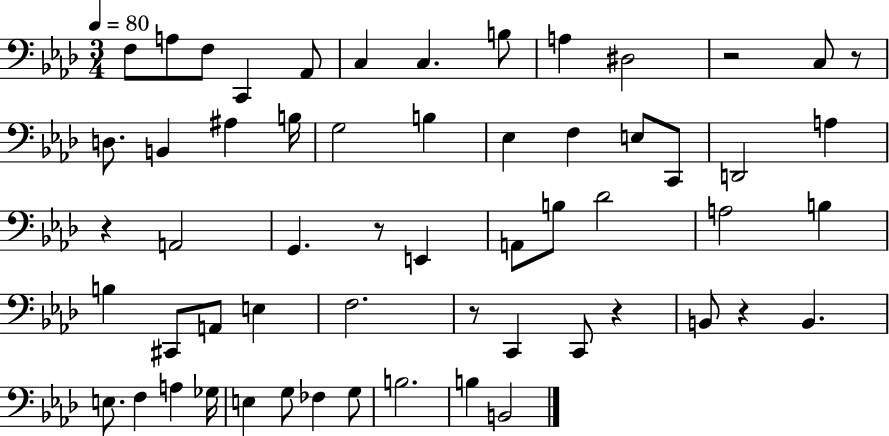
X:1
T:
M:3/4
L:1/8
Q:1/4=80
K:Ab clef=bass
F, =A, F, C,,2 _A,, | C,2 C,3 =B, | =A,2 ^D,4 | z4 C, z |
=D,3/2 =B,,2 ^A,2 =B,/2 | G,4 =B,2 | E,2 F,2 =E, C,, | =D,,4 =A,2 |
z2 =A,,4 | G,,3 z =E,,2 | =A,, =B, D4 | =A,4 =B,2 |
=B,2 ^C,, =A,, =E,2 | F,6 | z C,,2 C,, z2 | =B,, z2 =B,,3 |
=E,3/2 F,2 =A,2 _G,/2 | =E,2 G, _F,2 G, | =B,6 | =B,2 =B,,4 |]